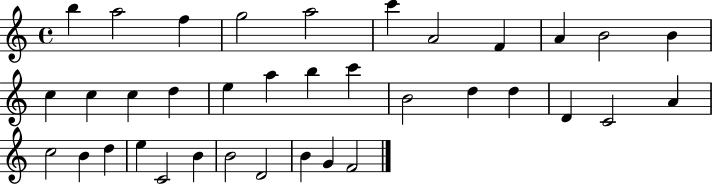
{
  \clef treble
  \time 4/4
  \defaultTimeSignature
  \key c \major
  b''4 a''2 f''4 | g''2 a''2 | c'''4 a'2 f'4 | a'4 b'2 b'4 | \break c''4 c''4 c''4 d''4 | e''4 a''4 b''4 c'''4 | b'2 d''4 d''4 | d'4 c'2 a'4 | \break c''2 b'4 d''4 | e''4 c'2 b'4 | b'2 d'2 | b'4 g'4 f'2 | \break \bar "|."
}